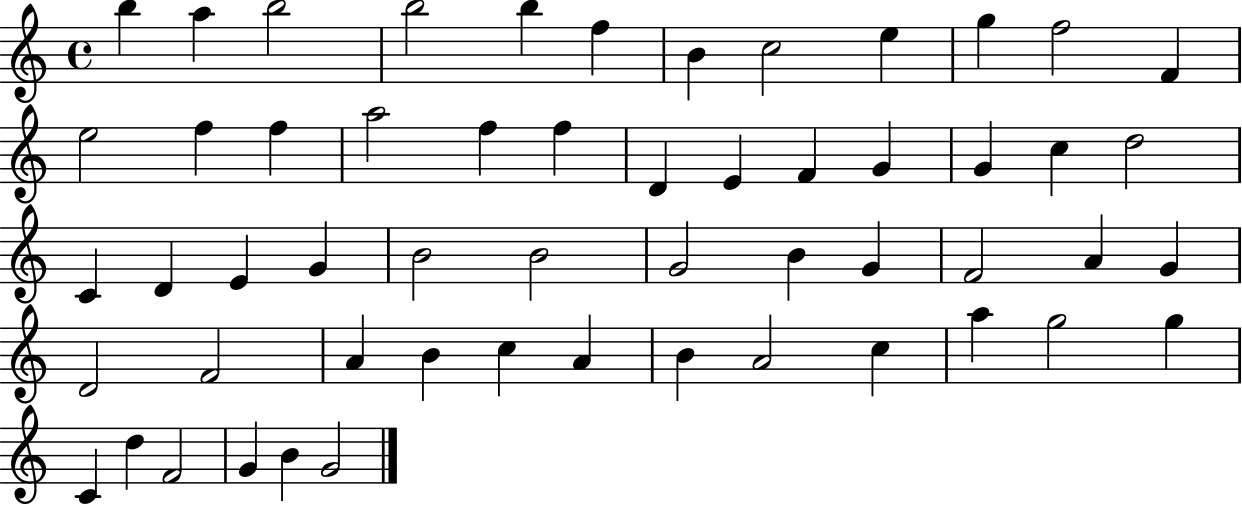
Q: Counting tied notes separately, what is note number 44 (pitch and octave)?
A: B4